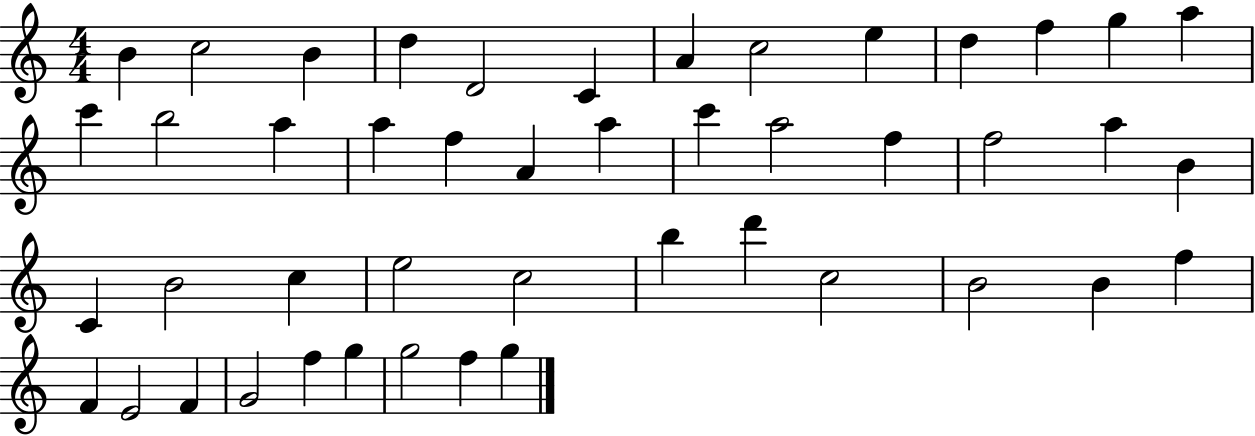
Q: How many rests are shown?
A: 0